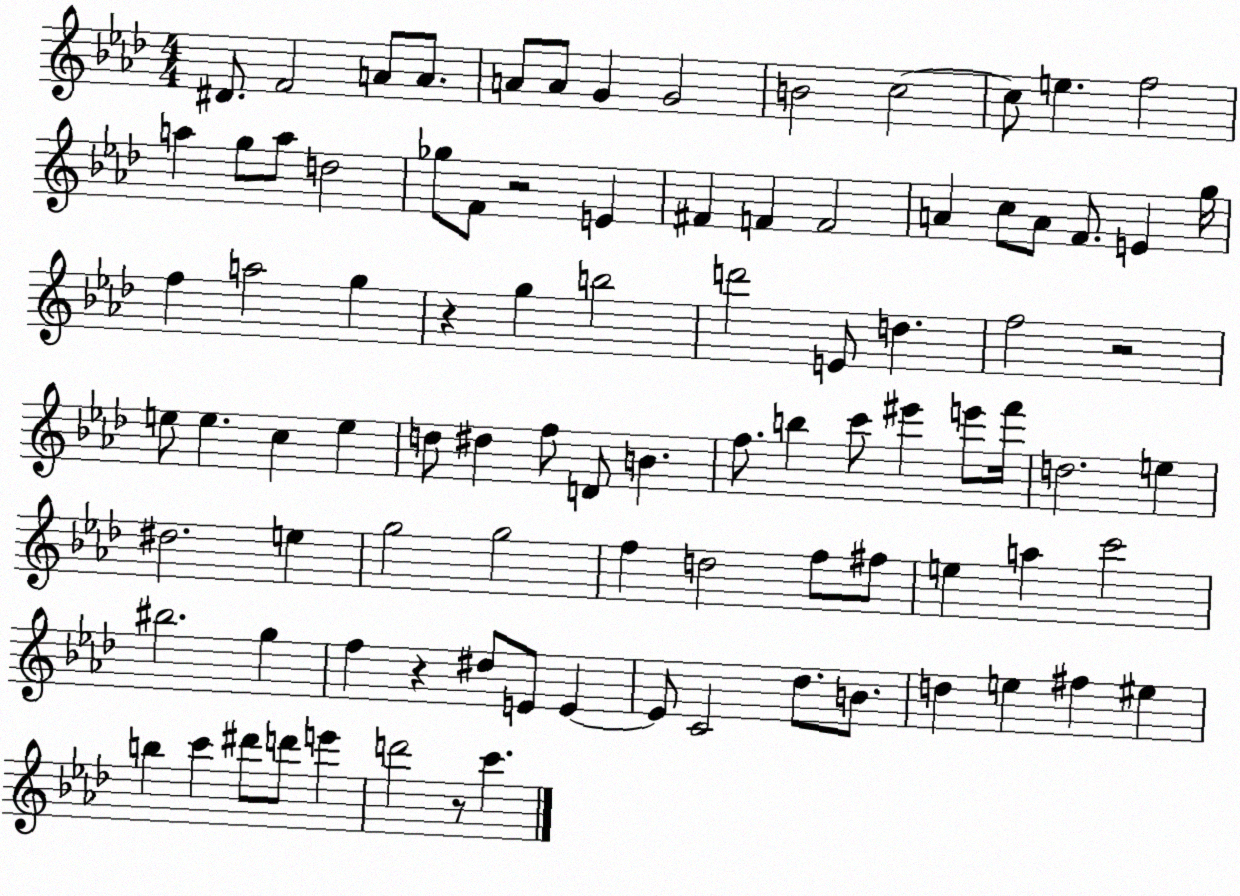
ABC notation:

X:1
T:
M:4/4
L:1/8
K:Ab
^D3/2 F4 =A =A3/2 | =A =A G2 G4 | =B4 c4- | c =e3 f4 |
=a2 g =a =d4 | _g F z4 =E2 | ^F2 =F2 =F4 | =A2 c =A F3/2 =E2 g/2 |
f2 =a4 g2 | z2 g2 =b4 | =d'4 =E =d3 | f4 z4 |
=e =e3 c2 =e2 | =d ^d2 f =D =B3 | f3/2 =b2 c' ^e'2 =e' f'/2 | =d6 =e2 |
^d6 =e2 | g4 g4 | f2 =d4 f ^f | =e2 =a2 c'4 |
^b6 g2 | f2 z2 ^d =E =E2- | =E C4 d3/2 =B3/2 | =d2 =e2 ^f2 ^e2 |
=b2 c'2 ^d' =d' =e'2 | =d'4 z c'3 |]